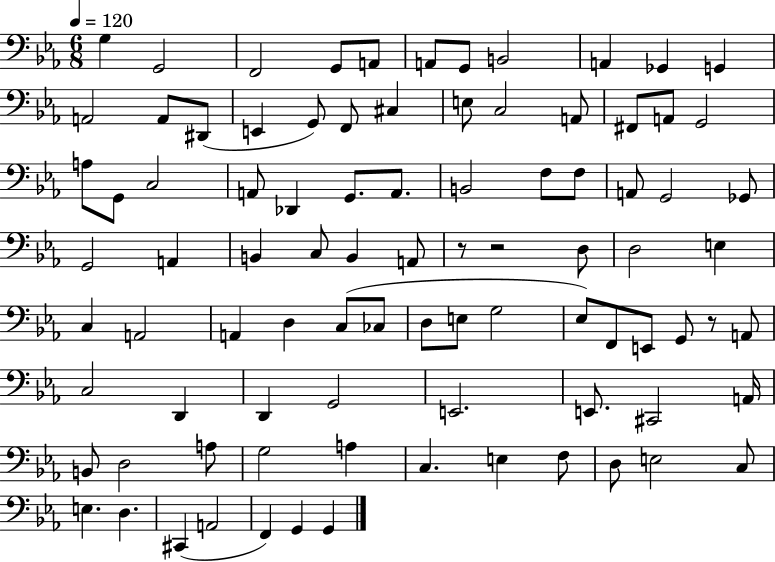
G3/q G2/h F2/h G2/e A2/e A2/e G2/e B2/h A2/q Gb2/q G2/q A2/h A2/e D#2/e E2/q G2/e F2/e C#3/q E3/e C3/h A2/e F#2/e A2/e G2/h A3/e G2/e C3/h A2/e Db2/q G2/e. A2/e. B2/h F3/e F3/e A2/e G2/h Gb2/e G2/h A2/q B2/q C3/e B2/q A2/e R/e R/h D3/e D3/h E3/q C3/q A2/h A2/q D3/q C3/e Cb3/e D3/e E3/e G3/h Eb3/e F2/e E2/e G2/e R/e A2/e C3/h D2/q D2/q G2/h E2/h. E2/e. C#2/h A2/s B2/e D3/h A3/e G3/h A3/q C3/q. E3/q F3/e D3/e E3/h C3/e E3/q. D3/q. C#2/q A2/h F2/q G2/q G2/q